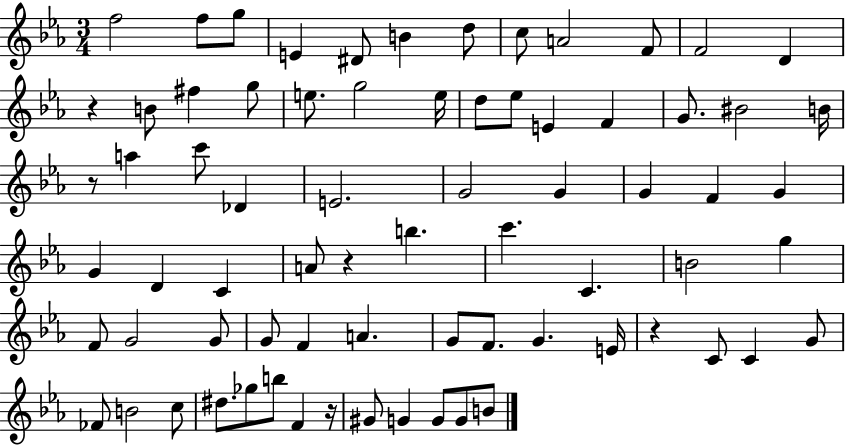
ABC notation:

X:1
T:
M:3/4
L:1/8
K:Eb
f4 f g | =E2 ^D =B2 =d | c =A4 F | F4 D2 |
z2 =B ^f2 g | =e3/2 g4 =e/2 | d e =E2 F2 | G3/2 ^B4 =B/2 |
z =a2 c' _D2 | =E6 | G4 G2 | G2 F2 G2 |
G2 D2 C2 | =A z2 =b3 | c'3 C3 | =B4 g2 |
F G4 G | G F2 =A3 | G F3/2 G3 =E/2 | z2 C C2 G |
_F =B4 c | ^d3/2 _g =b F2 z/2 | ^G =G2 =G =G =B |]